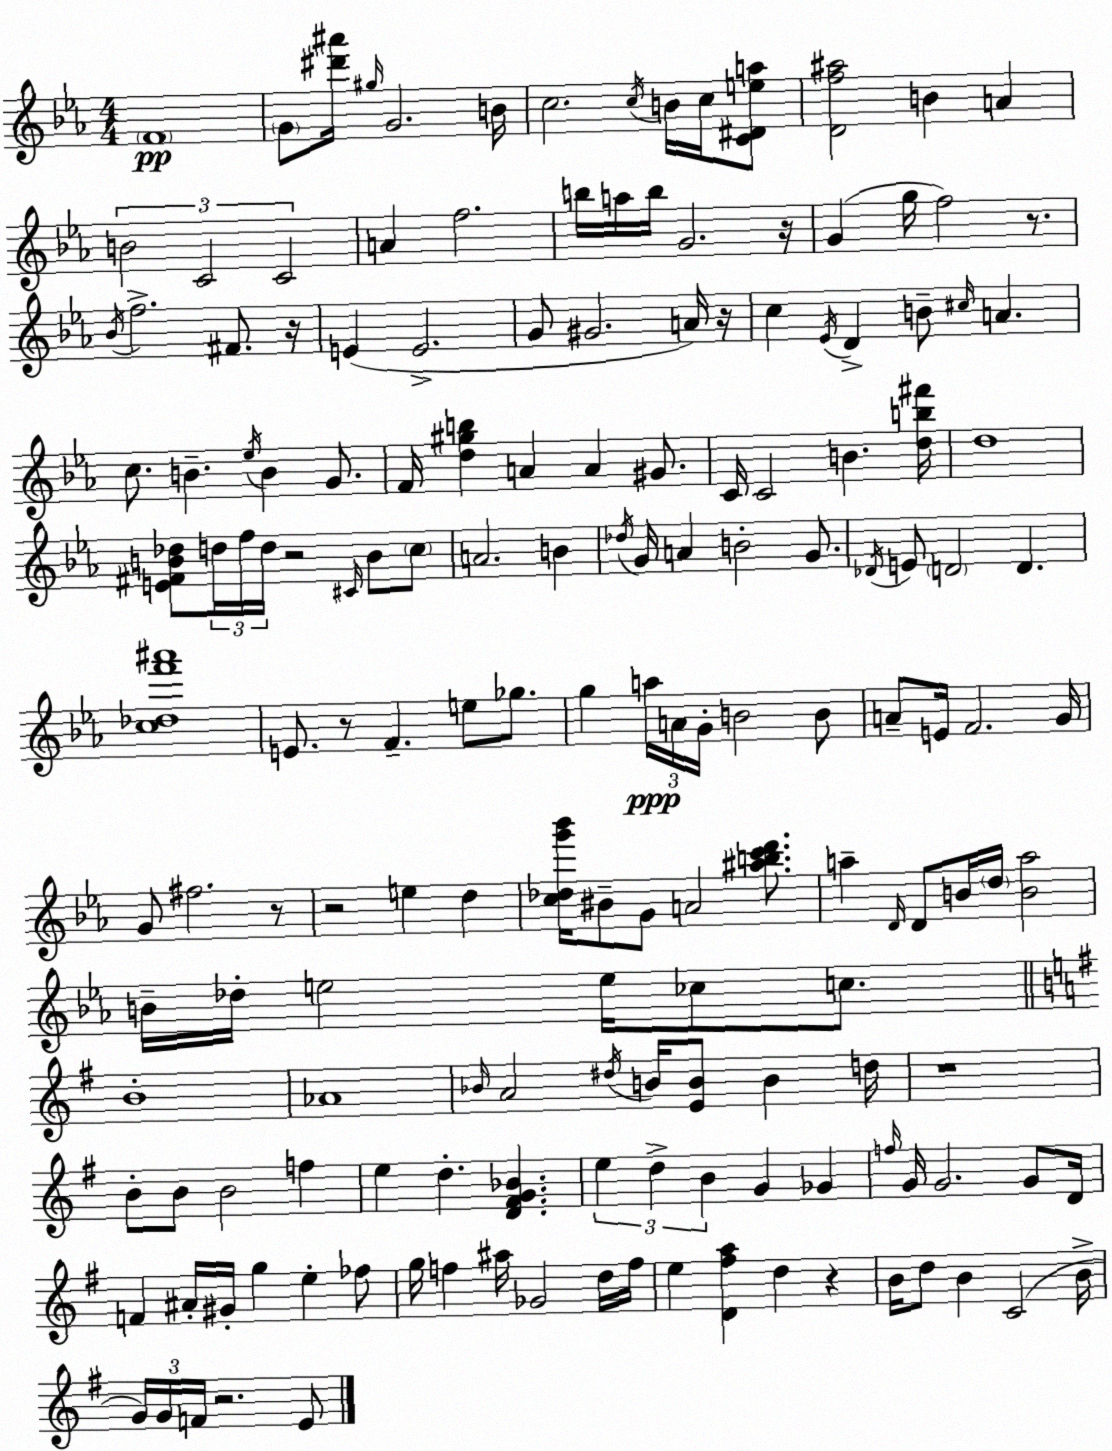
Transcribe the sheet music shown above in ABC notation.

X:1
T:
M:4/4
L:1/8
K:Cm
!pp!F8 | G [^d'^a']/2 {^g/2} =G6 =B/2 | c6 {/c/2} =B/2 c/2 [C^D=e=a] | [Df^a]4 =B2 =A2 |
(3=B4 C4 C4 | =A2 f6 | =b/2 =a/2 =b/2 G6 z/2 | (G2 g/2 f4) z3/2 |
{/B/2} !accent!f6 ^F3/2 z/2 | (=E2 !accent!=E6 | G ^G6 =A/2) z/2 | c2 {/E/2} !accent!D2 !tenuto!=B {^c/2} =A3 |
c3/2 !tenuto!=B3 {/e/2} =B2 G3/2 | F/2 [d^g=b]2 =A2 =A2 ^G3/2 | C/2 C4 =B3 [d=b^f']/2 | d8 |
[=E^F=B_d] (3=d/2 =f/2 =d/2 z4 {^C/2} =B =c | =A6 =B2 | {/_d/2} G/2 =A2 .=B4 G3/2 | {/_D/2} =E =D4 =D3 |
[c_df'^a']8 | =E3/2 z !tenuto!F3 =e _g3/2 | g2 (3!ppp!=a/2 =A/2 .G/2 =B4 =B | !tenuto!=A =E/2 F6 G/2 |
G ^f6 z | z4 =e2 d2 | [c_dg'b']/2 !tenuto!^B G =A4 [^a=bc'=d']3/2 | !tenuto!=a2 {D/2} D =B/2 d/2 [=B=a]4 |
!tenuto!=B/2 ._d/2 =e4 =e/2 _c =c3/2 ||
K:Em
.B8 | _A8 | {_B/2} A4 {/^d/2} =B/2 [E=B] =B2 =d/2 | z8 |
.B B B4 =f2 | e2 .d3 [DFG_B]3 | (3e2 !accent!d2 B2 G2 _G2 | {=f/2} G/2 G6 G D/2 |
=F2 .^A/2 .^G/2 =g2 .e2 _f | g/2 =f2 ^a/2 _G4 d/2 =f/2 | e2 [Dfa]2 d2 z2 | B/2 d B2 (C4 !accent!B/2 |
(3G/2) G/2 =F/2 z6 E |]